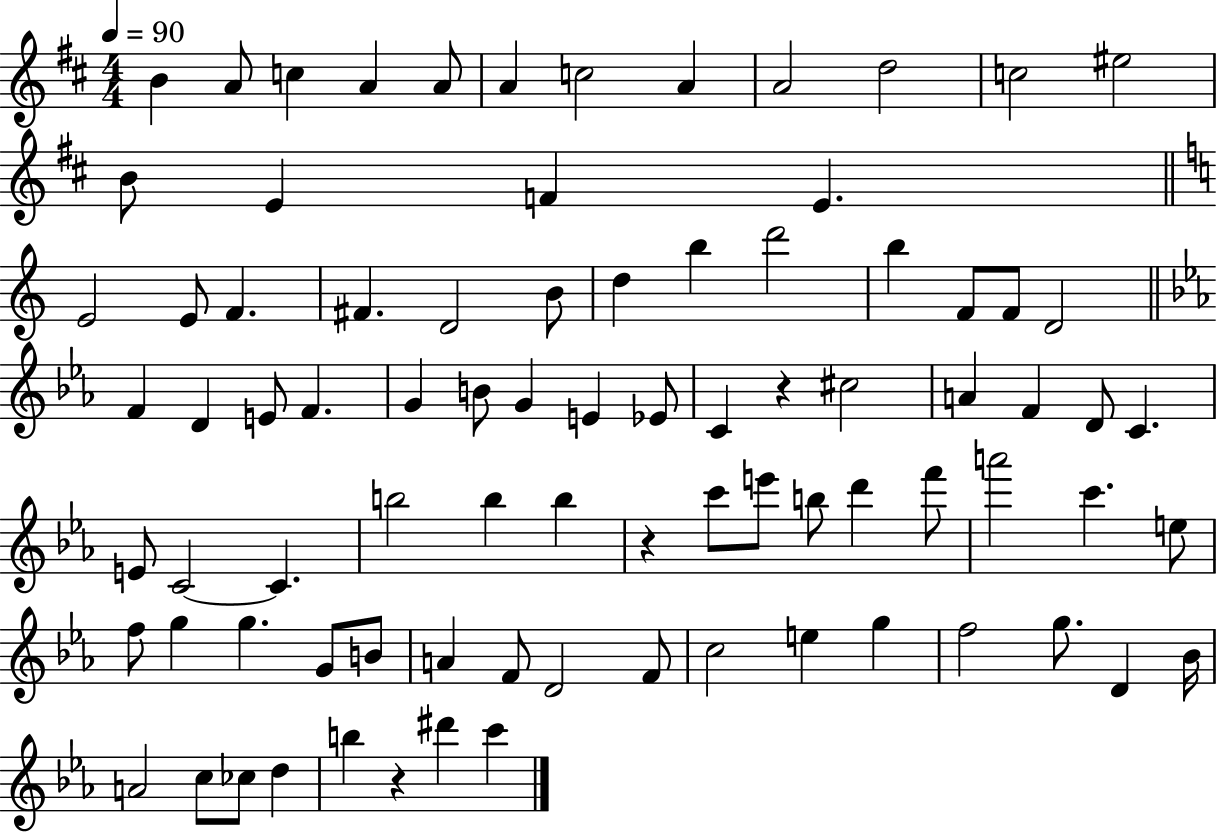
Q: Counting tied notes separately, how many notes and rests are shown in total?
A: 84